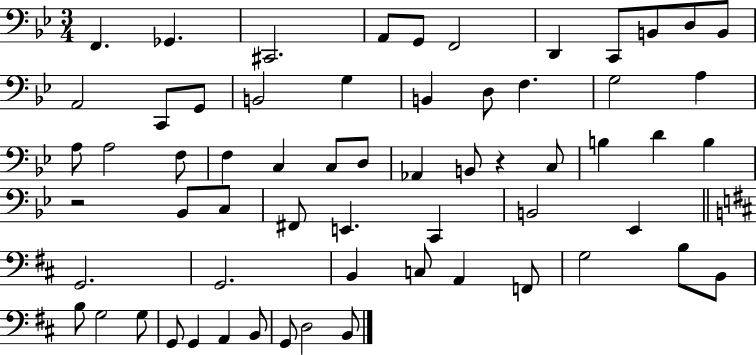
{
  \clef bass
  \numericTimeSignature
  \time 3/4
  \key bes \major
  f,4. ges,4. | cis,2. | a,8 g,8 f,2 | d,4 c,8 b,8 d8 b,8 | \break a,2 c,8 g,8 | b,2 g4 | b,4 d8 f4. | g2 a4 | \break a8 a2 f8 | f4 c4 c8 d8 | aes,4 b,8 r4 c8 | b4 d'4 b4 | \break r2 bes,8 c8 | fis,8 e,4. c,4 | b,2 ees,4 | \bar "||" \break \key b \minor g,2. | g,2. | b,4 c8 a,4 f,8 | g2 b8 b,8 | \break b8 g2 g8 | g,8 g,4 a,4 b,8 | g,8 d2 b,8 | \bar "|."
}